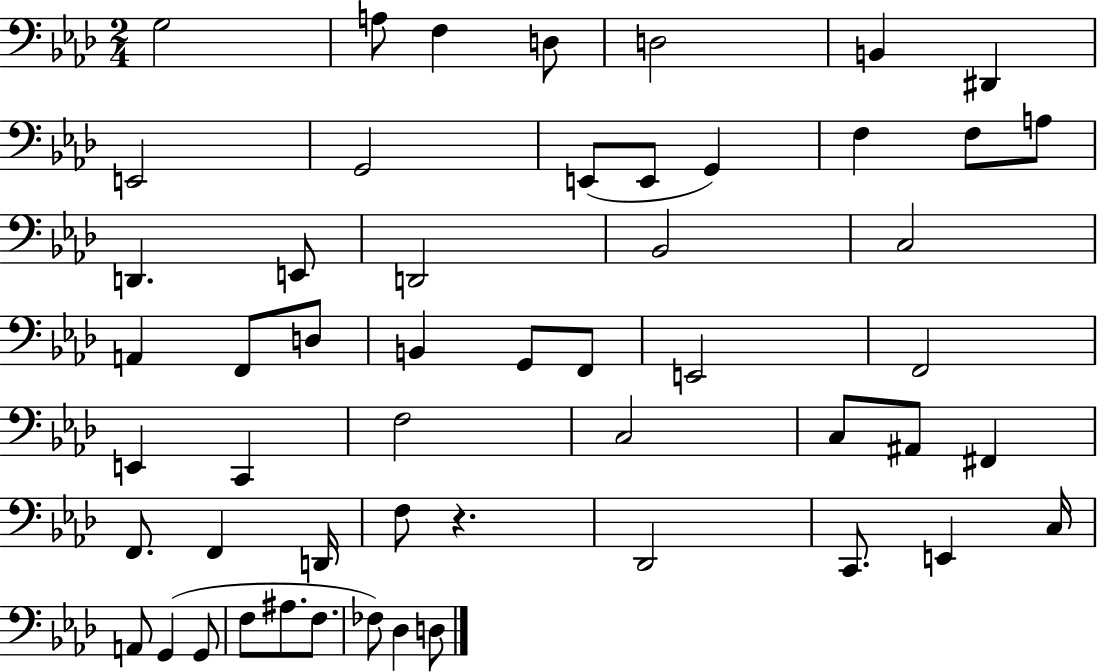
{
  \clef bass
  \numericTimeSignature
  \time 2/4
  \key aes \major
  g2 | a8 f4 d8 | d2 | b,4 dis,4 | \break e,2 | g,2 | e,8( e,8 g,4) | f4 f8 a8 | \break d,4. e,8 | d,2 | bes,2 | c2 | \break a,4 f,8 d8 | b,4 g,8 f,8 | e,2 | f,2 | \break e,4 c,4 | f2 | c2 | c8 ais,8 fis,4 | \break f,8. f,4 d,16 | f8 r4. | des,2 | c,8. e,4 c16 | \break a,8 g,4( g,8 | f8 ais8. f8. | fes8) des4 d8 | \bar "|."
}